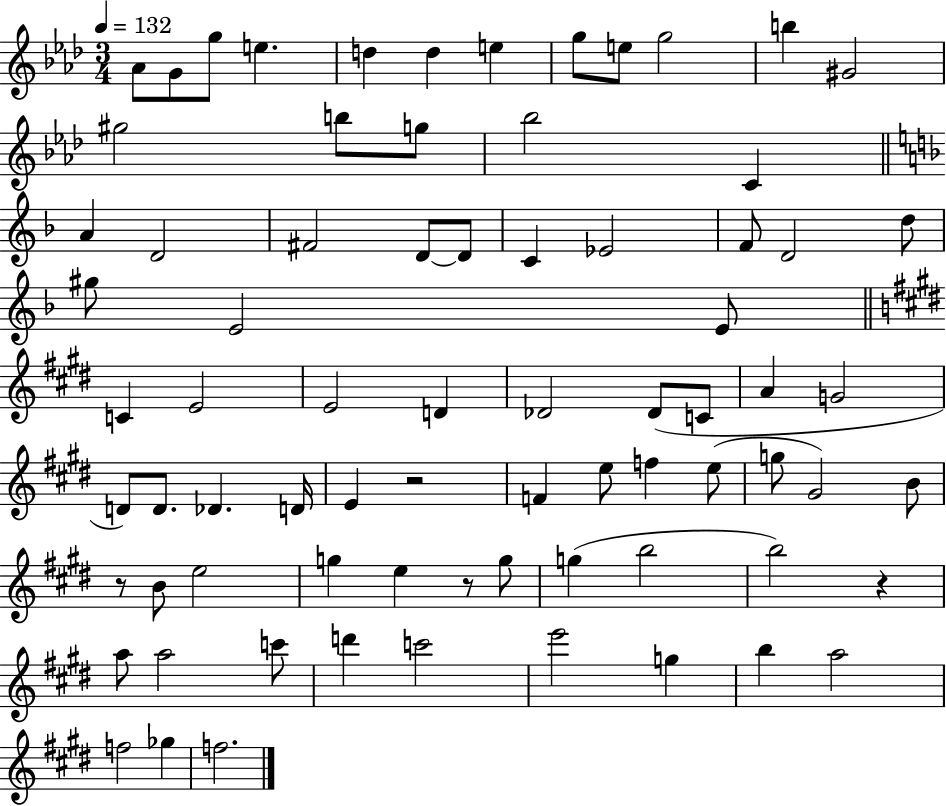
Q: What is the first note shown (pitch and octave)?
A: Ab4